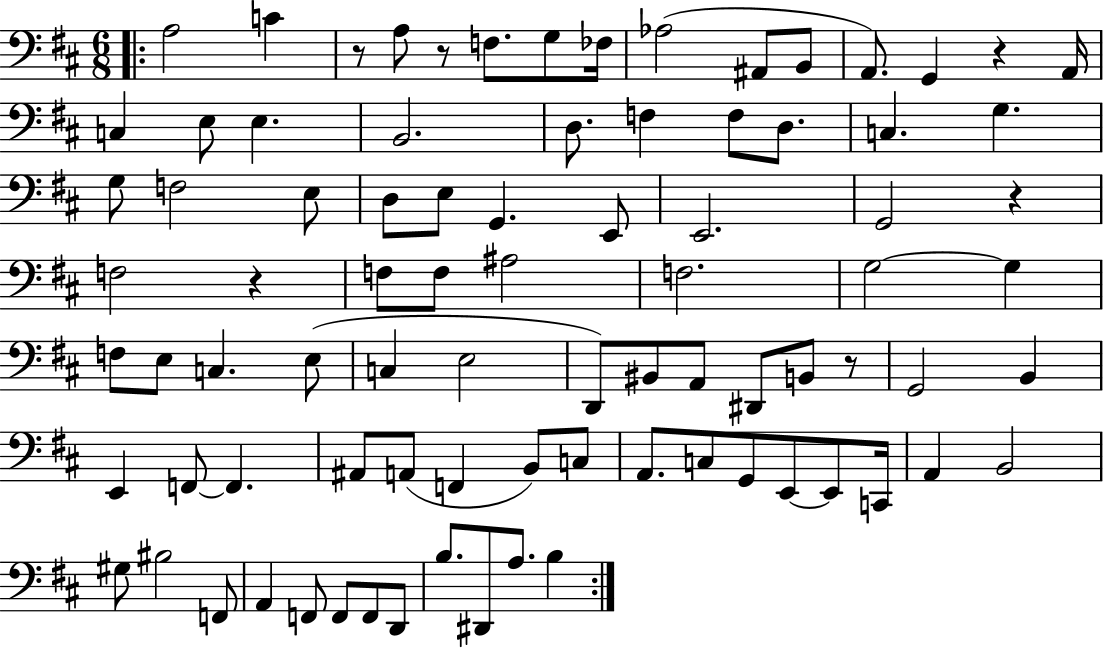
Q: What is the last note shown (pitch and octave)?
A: B3